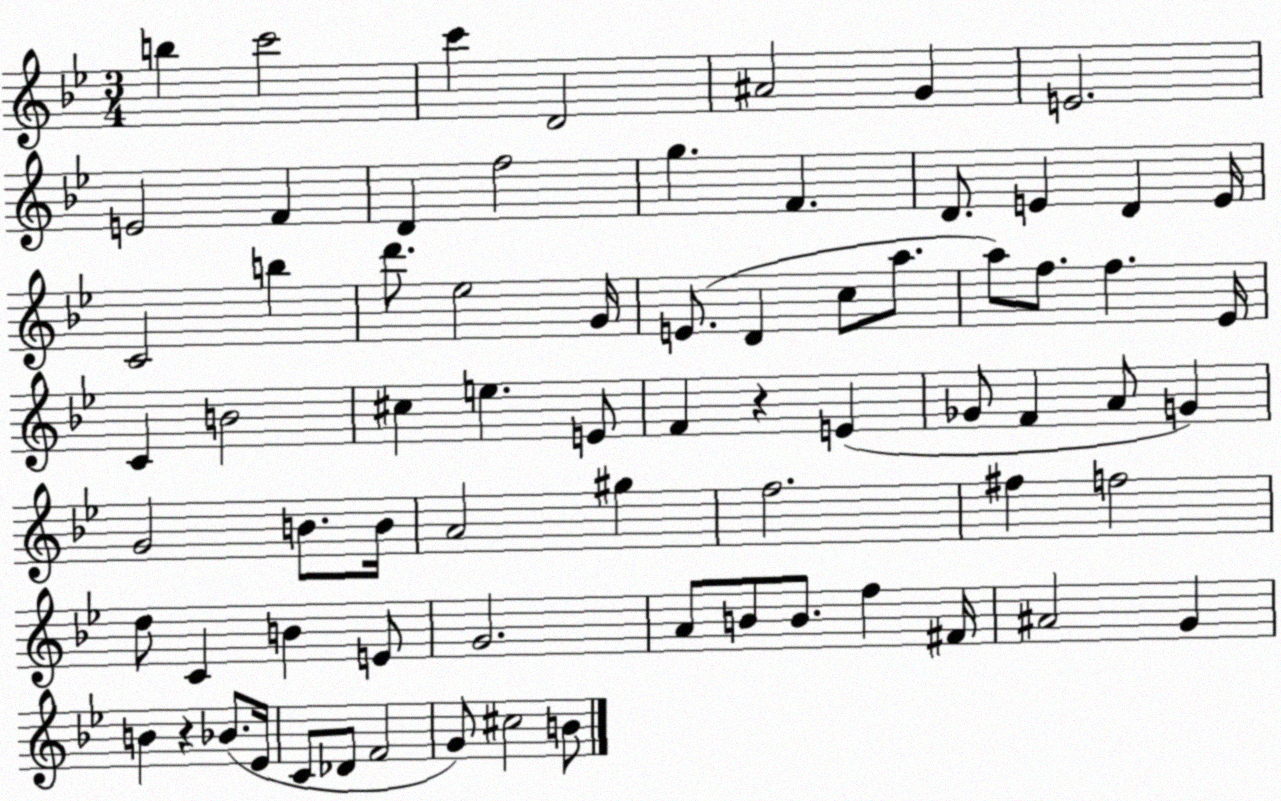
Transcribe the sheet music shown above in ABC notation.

X:1
T:
M:3/4
L:1/8
K:Bb
=b2 c'4 | c'2 D4 | ^A4 G2 | =E6 |
=E4 F2 | D2 f4 | g3 F3 | D3/2 =E2 D2 =E/2 |
C4 =b2 | d'3/2 e4 G/2 | (=E3/2 D2 c a3/2 | a) f3/2 f3 E/2 |
C2 =B4 | ^c2 =e3 =E | F2 z2 (=E2 | _G F2 A =G2) |
G4 =B3/2 =B/2 | A4 ^g2 | f6 | ^f2 =f4 |
d C2 =B2 =E | G6 | A =B =B3/2 f2 ^F/2 | ^A4 G2 |
=B2 z2 (_B3/2 E/2 | C _D F4 | G) ^c4 =B |]